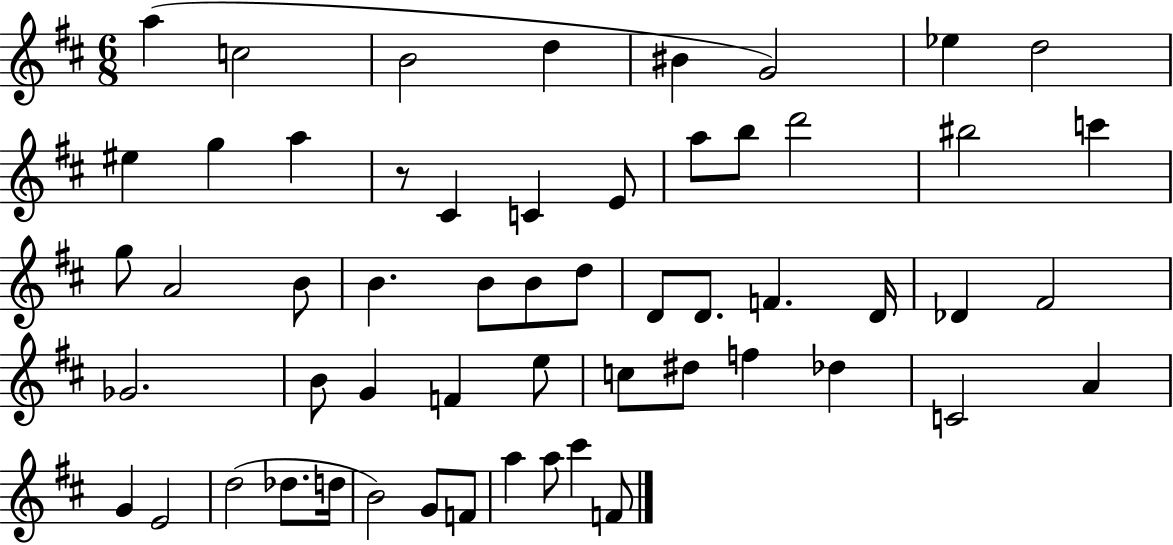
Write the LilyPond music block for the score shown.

{
  \clef treble
  \numericTimeSignature
  \time 6/8
  \key d \major
  a''4( c''2 | b'2 d''4 | bis'4 g'2) | ees''4 d''2 | \break eis''4 g''4 a''4 | r8 cis'4 c'4 e'8 | a''8 b''8 d'''2 | bis''2 c'''4 | \break g''8 a'2 b'8 | b'4. b'8 b'8 d''8 | d'8 d'8. f'4. d'16 | des'4 fis'2 | \break ges'2. | b'8 g'4 f'4 e''8 | c''8 dis''8 f''4 des''4 | c'2 a'4 | \break g'4 e'2 | d''2( des''8. d''16 | b'2) g'8 f'8 | a''4 a''8 cis'''4 f'8 | \break \bar "|."
}